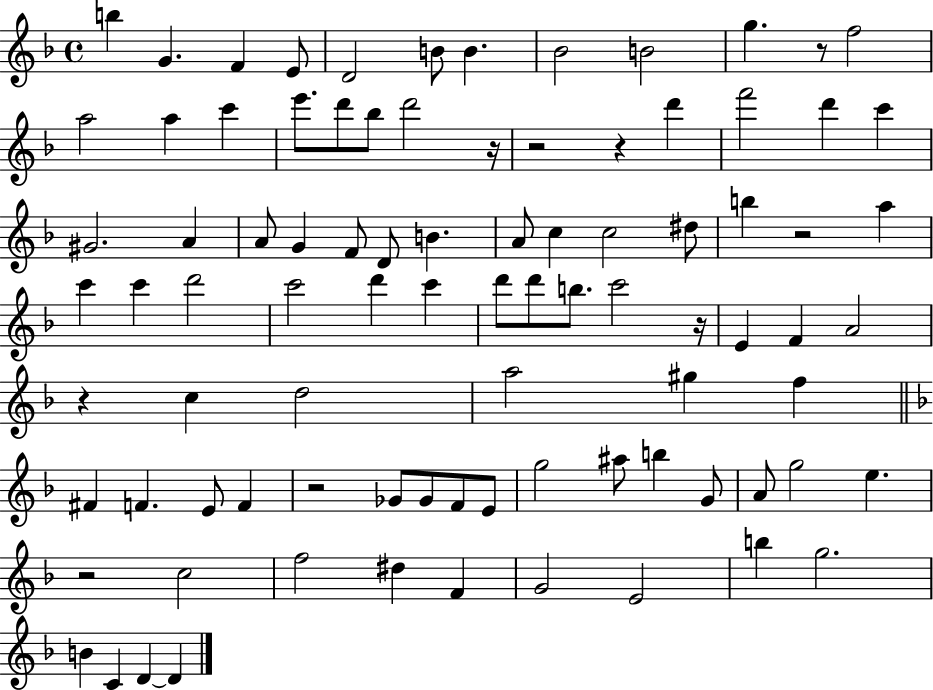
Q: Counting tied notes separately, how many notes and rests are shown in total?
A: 89